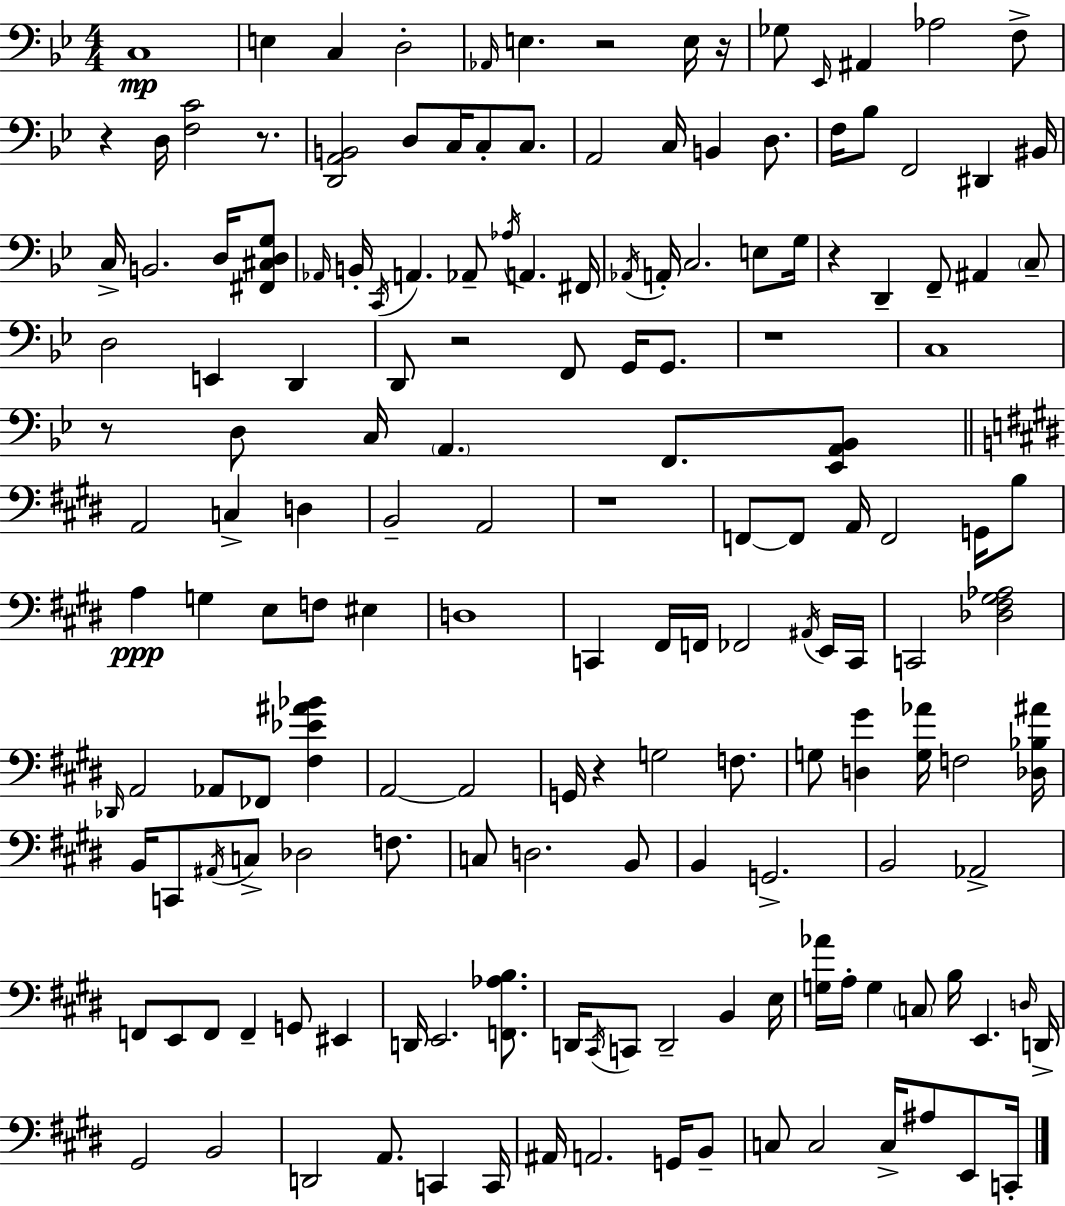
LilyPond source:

{
  \clef bass
  \numericTimeSignature
  \time 4/4
  \key g \minor
  c1\mp | e4 c4 d2-. | \grace { aes,16 } e4. r2 e16 r16 | ges8 \grace { ees,16 } ais,4 aes2 f8-> | \break r4 d16 <f c'>2 r8. | <d, a, b,>2 d8 c16 c8-. c8. | a,2 c16 b,4 d8. | f16 bes8 f,2 dis,4 bis,16 | \break c16-> b,2. d16 <fis, cis d g>8 | \grace { aes,16 } b,16-. \acciaccatura { c,16 } a,4. aes,8-- \acciaccatura { aes16 } a,4. fis,16 | \acciaccatura { aes,16 } a,16-. c2. e8 g16 | r4 d,4-- f,8-- ais,4 \parenthesize c8-- | \break d2 e,4 d,4 | d,8 r2 f,8 g,16 g,8. | r1 | c1 | \break r8 d8 c16 \parenthesize a,4. f,8. <ees, a, bes,>8 | \bar "||" \break \key e \major a,2 c4-> d4 | b,2-- a,2 | r1 | f,8~ f,8 a,16 f,2 g,16 b8 | \break a4\ppp g4 e8 f8 eis4 | d1 | c,4 fis,16 f,16 fes,2 \acciaccatura { ais,16 } e,16 c,16 | c,2 <des fis gis aes>2 | \break \grace { des,16 } a,2 aes,8 fes,8 <fis ees' ais' bes'>4 | a,2~ a,2 | g,16 r4 g2 f8. | g8 <d gis'>4 <g aes'>16 f2 <des bes ais'>16 | \break b,16 c,8 \acciaccatura { ais,16 } c8-> des2 f8. | c8 d2. b,8 | b,4 g,2.-> | b,2 aes,2-> | \break f,8 e,8 f,8 f,4-- g,8 eis,4 | d,16 e,2. <f, aes b>8. | d,16 \acciaccatura { cis,16 } c,8 d,2-- b,4 e16 | <g aes'>16 a16-. g4 \parenthesize c8 b16 e,4. \grace { d16 } d,16-> | \break gis,2 b,2 | d,2 a,8. c,4 c,16 | ais,16 a,2. g,16 b,8-- | c8 c2 c16-> ais8 e,8 c,16-. | \break \bar "|."
}